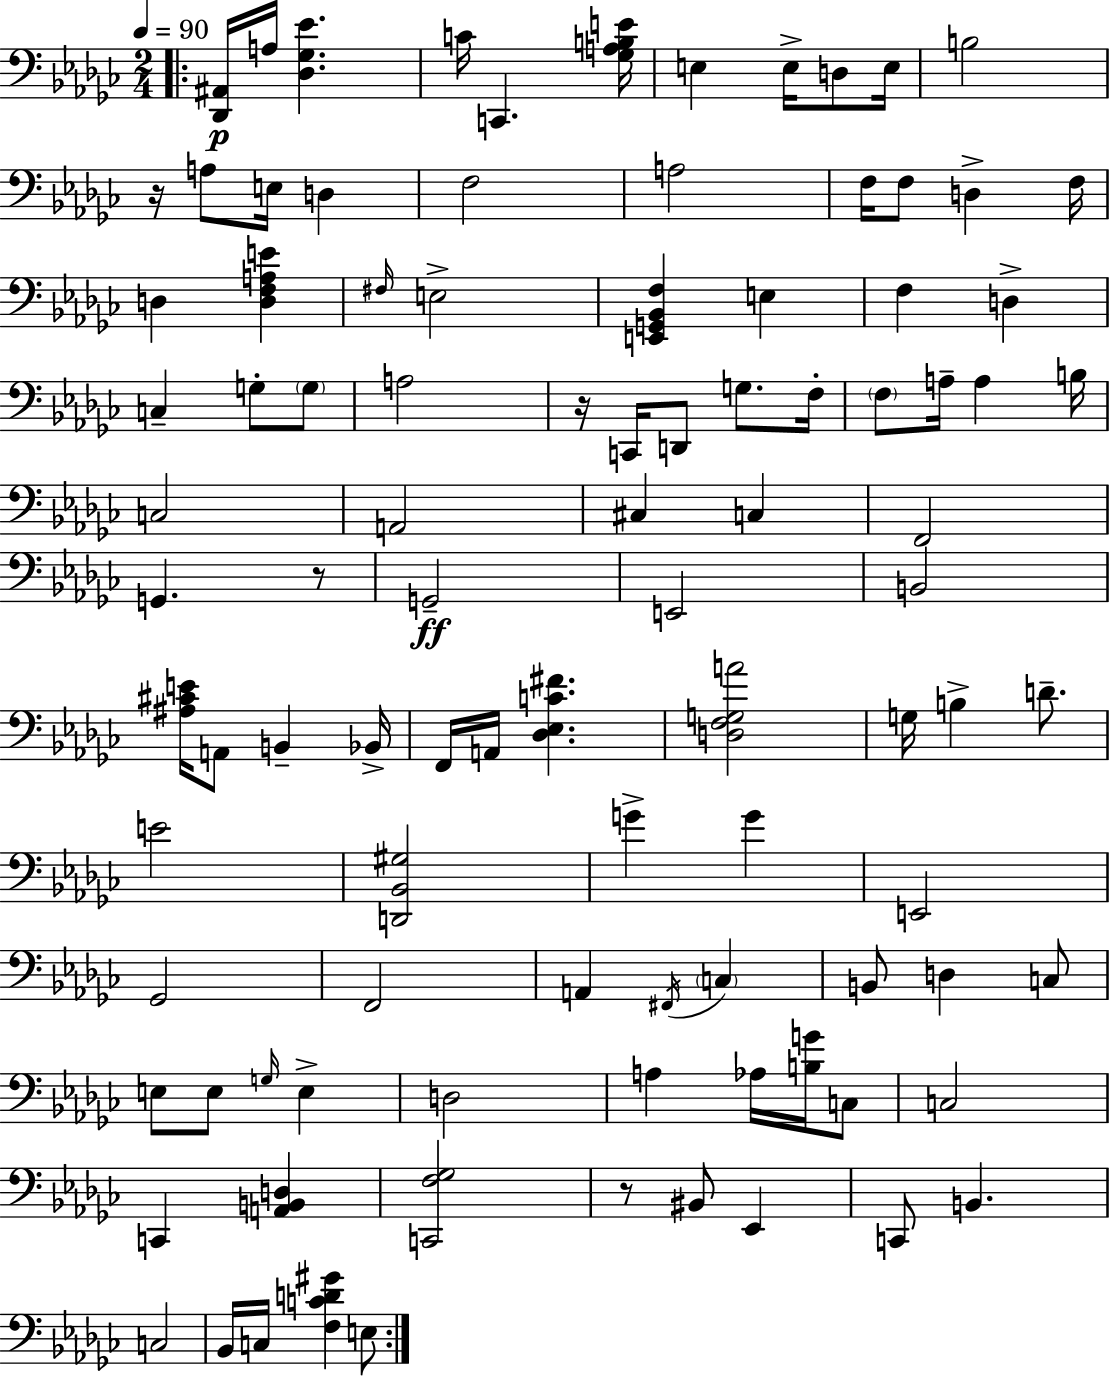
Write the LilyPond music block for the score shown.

{
  \clef bass
  \numericTimeSignature
  \time 2/4
  \key ees \minor
  \tempo 4 = 90
  \repeat volta 2 { \bar ".|:" <des, ais,>16\p a16 <des ges ees'>4. | c'16 c,4. <ges a b e'>16 | e4 e16-> d8 e16 | b2 | \break r16 a8 e16 d4 | f2 | a2 | f16 f8 d4-> f16 | \break d4 <d f a e'>4 | \grace { fis16 } e2-> | <e, g, bes, f>4 e4 | f4 d4-> | \break c4-- g8-. \parenthesize g8 | a2 | r16 c,16 d,8 g8. f16-. | \parenthesize f8 a16-- a4 b16 | \break c2 | a,2 | cis4 c4 | f,2 | \break g,4. r8 | g,2--\ff | e,2 | b,2 | \break <ais cis' e'>16 a,8 b,4-- bes,16-> | f,16 a,16 <des ees c' fis'>4. | <d f g a'>2 | g16 b4-> d'8.-- | \break e'2 | <d, bes, gis>2 | g'4-> g'4 | e,2 | \break ges,2 | f,2 | a,4 \acciaccatura { fis,16 } \parenthesize c4 | b,8 d4 c8 | \break e8 e8 \grace { g16 } e4-> | d2 | a4 aes16 <b g'>16 c8 | c2 | \break c,4 <a, b, d>4 | <c, f ges>2 | r8 bis,8 ees,4 | c,8 b,4. | \break c2 | bes,16 c16 <f c' d' gis'>4 e8 | }
}